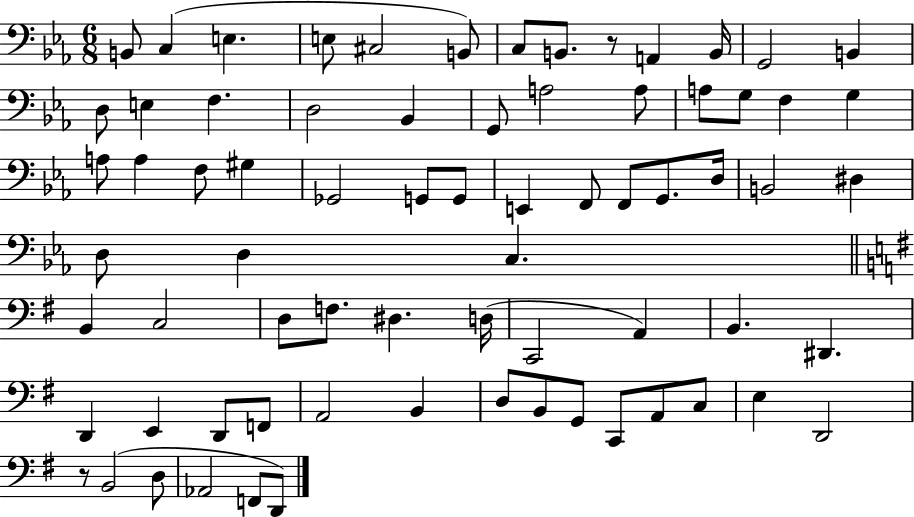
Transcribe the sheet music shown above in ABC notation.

X:1
T:
M:6/8
L:1/8
K:Eb clef=bass
=B,, (C,2 =E,3 | =E, ^C,4 =B,,) | C, =B,,3/2 z =A,,2 =B,,/2 | G,,4 =B,,2 |
D, =E,2 F,3 | D,4 B,,2 | G,, =A,4 =A, | =A, G, F,2 G,2 |
=A, =A,2 F, ^G,2 | _G,,4 =G,, =G,, | =E,,2 F,, F,, G,,3/2 D,/2 | =B,,4 ^D,2 |
D, D,2 C,3 ||
K:G clef=bass
B,,2 C,4 | D, =F,3/2 ^D,3 (=D,/2 | C,,4 A,,2) | B,,3 ^D,,3 |
D,,2 E,,2 D,, =F,, | A,,4 B,,2 | D, B,, G,, C,, A,, C, | E,2 D,,4 |
z (B,,4 D, | _A,,4 =F,, D,,) |]